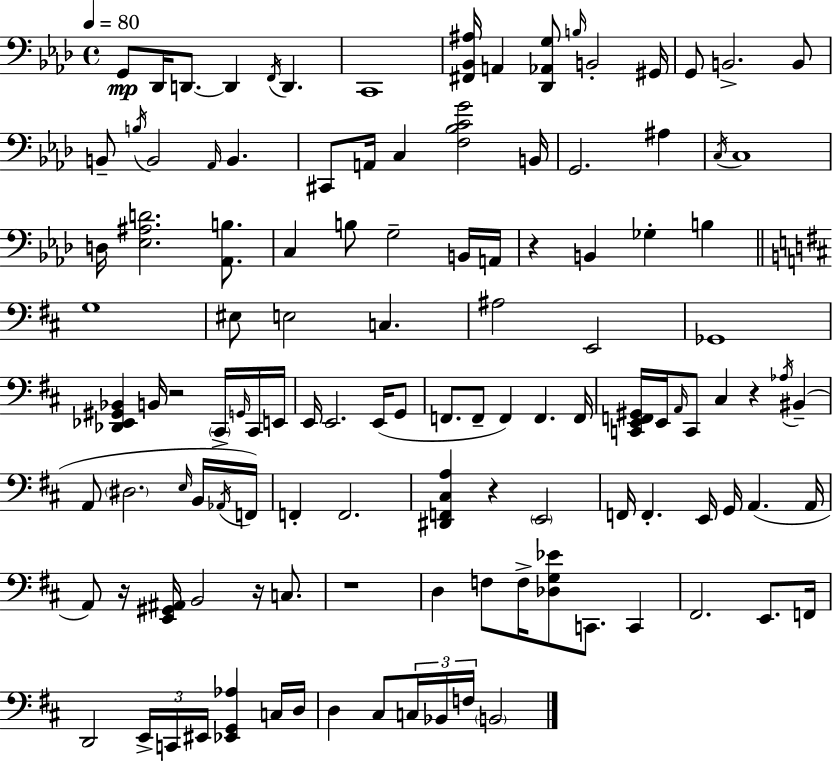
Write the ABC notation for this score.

X:1
T:
M:C
L:1/8
Q:1/4=80
K:Fm clef=bass
!mp!G,, D,,/2 =D,,3/2- =D,,2 {/F,,/2} =D,,3 | C,,8 | [^F,,B,,^A,]/2 =A,,2 [D,,_A,,G,] {=B,/2} .=B,,4 ^G,,/2 | G,, !accent!=B,,6 =B,, |
!tenuto!=B,, {/=B,/2} =B,,4 {A,,/2} =B,,3 | ^C,, =A,,/2 =C,2 [F,B,=CG]4 =B,,/2 | G,,6 ^A,2 | {/C,/2} C,8 |
=D,/2 [E,^A,=D]6 [_A,,=B,]3/2 | C,2 =B, !tenuto!G,4 =B,,/2 =A,,/2 | z2 =B,,2 ._G,2 =B,2 ||
K:D clef=bass
G,8 | ^E, =E,4 =C,3 | ^A,4 E,,4 | _G,,8 |
[_D,,_E,,^G,,_B,,]2 =B,,/2 z4 !accent!C,,/2 {=G,,/2} C,,/2 =E,,/2 | E,,/2 E,,6 (E,,/2 G,, | =F,,3/2 !tenuto!=F,, =F,,2) =F,,3 =F,,/2 | [=C,,E,,=F,,^G,,]/2 E,,/2 {A,,/2} =C,, ^C,2 z2 {/_A,/2} (!tenuto!^B,,2 |
A,, ^D,6 {E,/2} B,,/2 {/_A,,/2} =F,,/2) | .=F,,2 =F,,6 | [^D,,=F,,C,A,]2 z2 E,,4 | =F,,/2 .=F,,3 E,,/2 G,,/2 (A,,3 A,,/2 |
A,,) z/2 [E,,^G,,^A,,]/2 B,,4 z/2 =C,3/2 | z8 | D,2 =F, !accent!=F,/2 [_D,G,_E] =C,,3/2 =C,,2 | F,,6 E,,3/2 =F,,/2 |
D,,4 (3!accent!E,,/2 =C,,/2 ^E,,/2 [_E,,G,,_A,]2 =C,/2 D,/2 | D,2 C, (3=C,/2 _B,,/2 =F,/2 =B,,4 |]